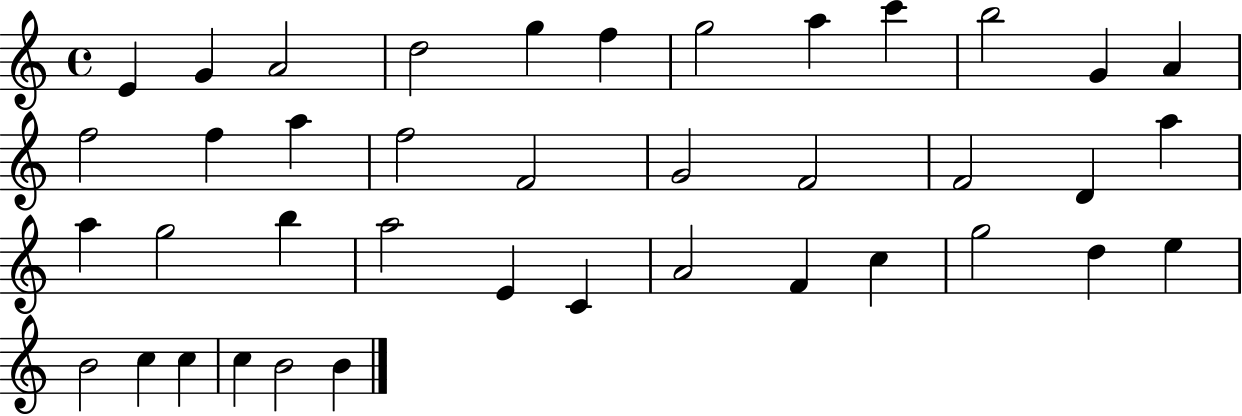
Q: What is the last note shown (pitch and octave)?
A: B4